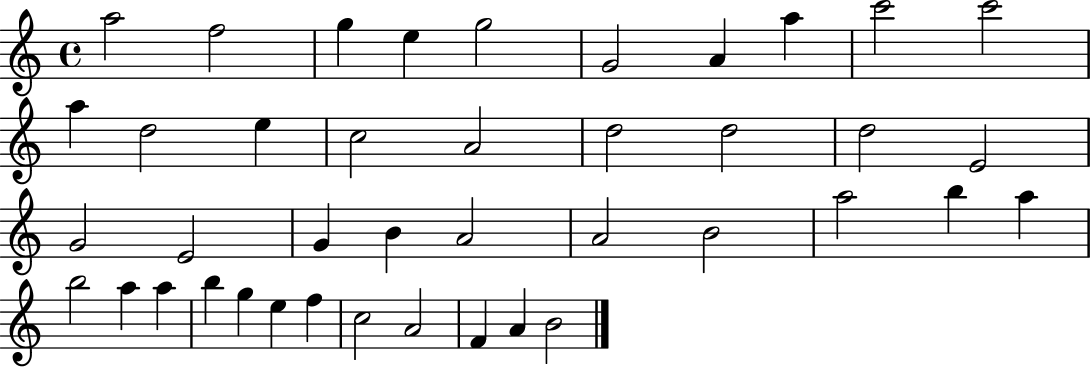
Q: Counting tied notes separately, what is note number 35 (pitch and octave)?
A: E5